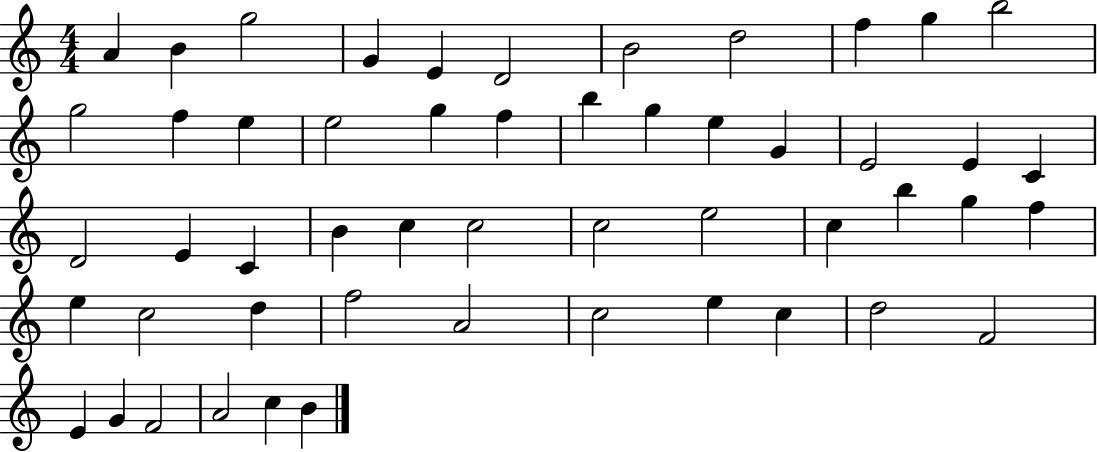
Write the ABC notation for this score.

X:1
T:
M:4/4
L:1/8
K:C
A2 B2 g4 | G2 E2 D4 | B4 d4 | f2 g2 b4 |
g4 f2 e2 | e4 g2 f2 | b2 g2 e2 G2 | E4 E2 C2 |
D4 E2 C2 | B2 c2 c4 | c4 e4 | c2 b2 g2 f2 |
e2 c4 d2 | f4 A4 | c4 e2 c2 | d4 F4 |
E2 G2 F4 | A4 c2 B2 |]